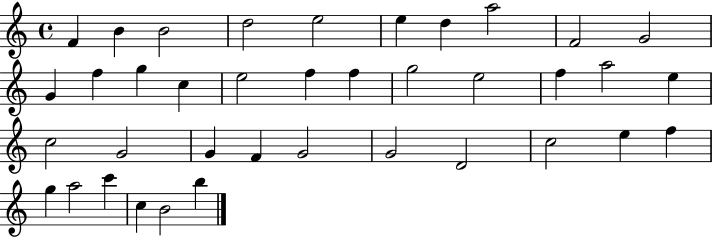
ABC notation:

X:1
T:
M:C
L:1/8
K:C
F2 B2 B4 | d4 e4 | e2 d2 a4 | F4 G4 |
G2 f2 g2 c2 | e4 f2 f2 | g4 e4 | f2 a4 e2 |
c4 G4 | G2 F2 G4 | G4 D4 | c4 e2 f2 |
g2 a4 c'2 | c2 B4 b2 |]